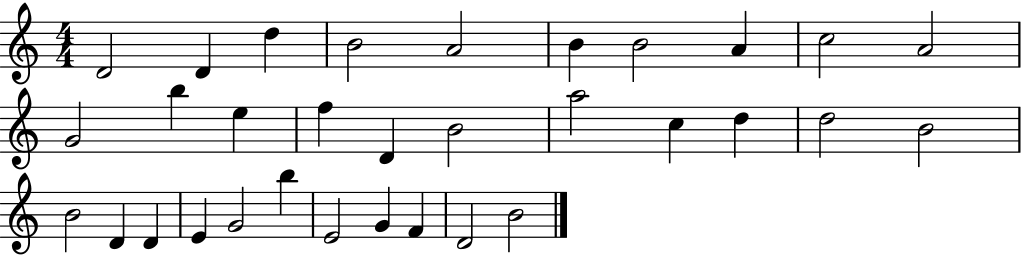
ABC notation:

X:1
T:
M:4/4
L:1/8
K:C
D4 D2 d2 | B4 A4 | B2 B4 A2 | c4 A4 |
G4 b2 e2 | f2 D2 B4 | a4 c2 d2 | d4 B4 |
B4 D2 D2 | E2 G4 b2 | E4 G2 F2 | D4 B4 |]